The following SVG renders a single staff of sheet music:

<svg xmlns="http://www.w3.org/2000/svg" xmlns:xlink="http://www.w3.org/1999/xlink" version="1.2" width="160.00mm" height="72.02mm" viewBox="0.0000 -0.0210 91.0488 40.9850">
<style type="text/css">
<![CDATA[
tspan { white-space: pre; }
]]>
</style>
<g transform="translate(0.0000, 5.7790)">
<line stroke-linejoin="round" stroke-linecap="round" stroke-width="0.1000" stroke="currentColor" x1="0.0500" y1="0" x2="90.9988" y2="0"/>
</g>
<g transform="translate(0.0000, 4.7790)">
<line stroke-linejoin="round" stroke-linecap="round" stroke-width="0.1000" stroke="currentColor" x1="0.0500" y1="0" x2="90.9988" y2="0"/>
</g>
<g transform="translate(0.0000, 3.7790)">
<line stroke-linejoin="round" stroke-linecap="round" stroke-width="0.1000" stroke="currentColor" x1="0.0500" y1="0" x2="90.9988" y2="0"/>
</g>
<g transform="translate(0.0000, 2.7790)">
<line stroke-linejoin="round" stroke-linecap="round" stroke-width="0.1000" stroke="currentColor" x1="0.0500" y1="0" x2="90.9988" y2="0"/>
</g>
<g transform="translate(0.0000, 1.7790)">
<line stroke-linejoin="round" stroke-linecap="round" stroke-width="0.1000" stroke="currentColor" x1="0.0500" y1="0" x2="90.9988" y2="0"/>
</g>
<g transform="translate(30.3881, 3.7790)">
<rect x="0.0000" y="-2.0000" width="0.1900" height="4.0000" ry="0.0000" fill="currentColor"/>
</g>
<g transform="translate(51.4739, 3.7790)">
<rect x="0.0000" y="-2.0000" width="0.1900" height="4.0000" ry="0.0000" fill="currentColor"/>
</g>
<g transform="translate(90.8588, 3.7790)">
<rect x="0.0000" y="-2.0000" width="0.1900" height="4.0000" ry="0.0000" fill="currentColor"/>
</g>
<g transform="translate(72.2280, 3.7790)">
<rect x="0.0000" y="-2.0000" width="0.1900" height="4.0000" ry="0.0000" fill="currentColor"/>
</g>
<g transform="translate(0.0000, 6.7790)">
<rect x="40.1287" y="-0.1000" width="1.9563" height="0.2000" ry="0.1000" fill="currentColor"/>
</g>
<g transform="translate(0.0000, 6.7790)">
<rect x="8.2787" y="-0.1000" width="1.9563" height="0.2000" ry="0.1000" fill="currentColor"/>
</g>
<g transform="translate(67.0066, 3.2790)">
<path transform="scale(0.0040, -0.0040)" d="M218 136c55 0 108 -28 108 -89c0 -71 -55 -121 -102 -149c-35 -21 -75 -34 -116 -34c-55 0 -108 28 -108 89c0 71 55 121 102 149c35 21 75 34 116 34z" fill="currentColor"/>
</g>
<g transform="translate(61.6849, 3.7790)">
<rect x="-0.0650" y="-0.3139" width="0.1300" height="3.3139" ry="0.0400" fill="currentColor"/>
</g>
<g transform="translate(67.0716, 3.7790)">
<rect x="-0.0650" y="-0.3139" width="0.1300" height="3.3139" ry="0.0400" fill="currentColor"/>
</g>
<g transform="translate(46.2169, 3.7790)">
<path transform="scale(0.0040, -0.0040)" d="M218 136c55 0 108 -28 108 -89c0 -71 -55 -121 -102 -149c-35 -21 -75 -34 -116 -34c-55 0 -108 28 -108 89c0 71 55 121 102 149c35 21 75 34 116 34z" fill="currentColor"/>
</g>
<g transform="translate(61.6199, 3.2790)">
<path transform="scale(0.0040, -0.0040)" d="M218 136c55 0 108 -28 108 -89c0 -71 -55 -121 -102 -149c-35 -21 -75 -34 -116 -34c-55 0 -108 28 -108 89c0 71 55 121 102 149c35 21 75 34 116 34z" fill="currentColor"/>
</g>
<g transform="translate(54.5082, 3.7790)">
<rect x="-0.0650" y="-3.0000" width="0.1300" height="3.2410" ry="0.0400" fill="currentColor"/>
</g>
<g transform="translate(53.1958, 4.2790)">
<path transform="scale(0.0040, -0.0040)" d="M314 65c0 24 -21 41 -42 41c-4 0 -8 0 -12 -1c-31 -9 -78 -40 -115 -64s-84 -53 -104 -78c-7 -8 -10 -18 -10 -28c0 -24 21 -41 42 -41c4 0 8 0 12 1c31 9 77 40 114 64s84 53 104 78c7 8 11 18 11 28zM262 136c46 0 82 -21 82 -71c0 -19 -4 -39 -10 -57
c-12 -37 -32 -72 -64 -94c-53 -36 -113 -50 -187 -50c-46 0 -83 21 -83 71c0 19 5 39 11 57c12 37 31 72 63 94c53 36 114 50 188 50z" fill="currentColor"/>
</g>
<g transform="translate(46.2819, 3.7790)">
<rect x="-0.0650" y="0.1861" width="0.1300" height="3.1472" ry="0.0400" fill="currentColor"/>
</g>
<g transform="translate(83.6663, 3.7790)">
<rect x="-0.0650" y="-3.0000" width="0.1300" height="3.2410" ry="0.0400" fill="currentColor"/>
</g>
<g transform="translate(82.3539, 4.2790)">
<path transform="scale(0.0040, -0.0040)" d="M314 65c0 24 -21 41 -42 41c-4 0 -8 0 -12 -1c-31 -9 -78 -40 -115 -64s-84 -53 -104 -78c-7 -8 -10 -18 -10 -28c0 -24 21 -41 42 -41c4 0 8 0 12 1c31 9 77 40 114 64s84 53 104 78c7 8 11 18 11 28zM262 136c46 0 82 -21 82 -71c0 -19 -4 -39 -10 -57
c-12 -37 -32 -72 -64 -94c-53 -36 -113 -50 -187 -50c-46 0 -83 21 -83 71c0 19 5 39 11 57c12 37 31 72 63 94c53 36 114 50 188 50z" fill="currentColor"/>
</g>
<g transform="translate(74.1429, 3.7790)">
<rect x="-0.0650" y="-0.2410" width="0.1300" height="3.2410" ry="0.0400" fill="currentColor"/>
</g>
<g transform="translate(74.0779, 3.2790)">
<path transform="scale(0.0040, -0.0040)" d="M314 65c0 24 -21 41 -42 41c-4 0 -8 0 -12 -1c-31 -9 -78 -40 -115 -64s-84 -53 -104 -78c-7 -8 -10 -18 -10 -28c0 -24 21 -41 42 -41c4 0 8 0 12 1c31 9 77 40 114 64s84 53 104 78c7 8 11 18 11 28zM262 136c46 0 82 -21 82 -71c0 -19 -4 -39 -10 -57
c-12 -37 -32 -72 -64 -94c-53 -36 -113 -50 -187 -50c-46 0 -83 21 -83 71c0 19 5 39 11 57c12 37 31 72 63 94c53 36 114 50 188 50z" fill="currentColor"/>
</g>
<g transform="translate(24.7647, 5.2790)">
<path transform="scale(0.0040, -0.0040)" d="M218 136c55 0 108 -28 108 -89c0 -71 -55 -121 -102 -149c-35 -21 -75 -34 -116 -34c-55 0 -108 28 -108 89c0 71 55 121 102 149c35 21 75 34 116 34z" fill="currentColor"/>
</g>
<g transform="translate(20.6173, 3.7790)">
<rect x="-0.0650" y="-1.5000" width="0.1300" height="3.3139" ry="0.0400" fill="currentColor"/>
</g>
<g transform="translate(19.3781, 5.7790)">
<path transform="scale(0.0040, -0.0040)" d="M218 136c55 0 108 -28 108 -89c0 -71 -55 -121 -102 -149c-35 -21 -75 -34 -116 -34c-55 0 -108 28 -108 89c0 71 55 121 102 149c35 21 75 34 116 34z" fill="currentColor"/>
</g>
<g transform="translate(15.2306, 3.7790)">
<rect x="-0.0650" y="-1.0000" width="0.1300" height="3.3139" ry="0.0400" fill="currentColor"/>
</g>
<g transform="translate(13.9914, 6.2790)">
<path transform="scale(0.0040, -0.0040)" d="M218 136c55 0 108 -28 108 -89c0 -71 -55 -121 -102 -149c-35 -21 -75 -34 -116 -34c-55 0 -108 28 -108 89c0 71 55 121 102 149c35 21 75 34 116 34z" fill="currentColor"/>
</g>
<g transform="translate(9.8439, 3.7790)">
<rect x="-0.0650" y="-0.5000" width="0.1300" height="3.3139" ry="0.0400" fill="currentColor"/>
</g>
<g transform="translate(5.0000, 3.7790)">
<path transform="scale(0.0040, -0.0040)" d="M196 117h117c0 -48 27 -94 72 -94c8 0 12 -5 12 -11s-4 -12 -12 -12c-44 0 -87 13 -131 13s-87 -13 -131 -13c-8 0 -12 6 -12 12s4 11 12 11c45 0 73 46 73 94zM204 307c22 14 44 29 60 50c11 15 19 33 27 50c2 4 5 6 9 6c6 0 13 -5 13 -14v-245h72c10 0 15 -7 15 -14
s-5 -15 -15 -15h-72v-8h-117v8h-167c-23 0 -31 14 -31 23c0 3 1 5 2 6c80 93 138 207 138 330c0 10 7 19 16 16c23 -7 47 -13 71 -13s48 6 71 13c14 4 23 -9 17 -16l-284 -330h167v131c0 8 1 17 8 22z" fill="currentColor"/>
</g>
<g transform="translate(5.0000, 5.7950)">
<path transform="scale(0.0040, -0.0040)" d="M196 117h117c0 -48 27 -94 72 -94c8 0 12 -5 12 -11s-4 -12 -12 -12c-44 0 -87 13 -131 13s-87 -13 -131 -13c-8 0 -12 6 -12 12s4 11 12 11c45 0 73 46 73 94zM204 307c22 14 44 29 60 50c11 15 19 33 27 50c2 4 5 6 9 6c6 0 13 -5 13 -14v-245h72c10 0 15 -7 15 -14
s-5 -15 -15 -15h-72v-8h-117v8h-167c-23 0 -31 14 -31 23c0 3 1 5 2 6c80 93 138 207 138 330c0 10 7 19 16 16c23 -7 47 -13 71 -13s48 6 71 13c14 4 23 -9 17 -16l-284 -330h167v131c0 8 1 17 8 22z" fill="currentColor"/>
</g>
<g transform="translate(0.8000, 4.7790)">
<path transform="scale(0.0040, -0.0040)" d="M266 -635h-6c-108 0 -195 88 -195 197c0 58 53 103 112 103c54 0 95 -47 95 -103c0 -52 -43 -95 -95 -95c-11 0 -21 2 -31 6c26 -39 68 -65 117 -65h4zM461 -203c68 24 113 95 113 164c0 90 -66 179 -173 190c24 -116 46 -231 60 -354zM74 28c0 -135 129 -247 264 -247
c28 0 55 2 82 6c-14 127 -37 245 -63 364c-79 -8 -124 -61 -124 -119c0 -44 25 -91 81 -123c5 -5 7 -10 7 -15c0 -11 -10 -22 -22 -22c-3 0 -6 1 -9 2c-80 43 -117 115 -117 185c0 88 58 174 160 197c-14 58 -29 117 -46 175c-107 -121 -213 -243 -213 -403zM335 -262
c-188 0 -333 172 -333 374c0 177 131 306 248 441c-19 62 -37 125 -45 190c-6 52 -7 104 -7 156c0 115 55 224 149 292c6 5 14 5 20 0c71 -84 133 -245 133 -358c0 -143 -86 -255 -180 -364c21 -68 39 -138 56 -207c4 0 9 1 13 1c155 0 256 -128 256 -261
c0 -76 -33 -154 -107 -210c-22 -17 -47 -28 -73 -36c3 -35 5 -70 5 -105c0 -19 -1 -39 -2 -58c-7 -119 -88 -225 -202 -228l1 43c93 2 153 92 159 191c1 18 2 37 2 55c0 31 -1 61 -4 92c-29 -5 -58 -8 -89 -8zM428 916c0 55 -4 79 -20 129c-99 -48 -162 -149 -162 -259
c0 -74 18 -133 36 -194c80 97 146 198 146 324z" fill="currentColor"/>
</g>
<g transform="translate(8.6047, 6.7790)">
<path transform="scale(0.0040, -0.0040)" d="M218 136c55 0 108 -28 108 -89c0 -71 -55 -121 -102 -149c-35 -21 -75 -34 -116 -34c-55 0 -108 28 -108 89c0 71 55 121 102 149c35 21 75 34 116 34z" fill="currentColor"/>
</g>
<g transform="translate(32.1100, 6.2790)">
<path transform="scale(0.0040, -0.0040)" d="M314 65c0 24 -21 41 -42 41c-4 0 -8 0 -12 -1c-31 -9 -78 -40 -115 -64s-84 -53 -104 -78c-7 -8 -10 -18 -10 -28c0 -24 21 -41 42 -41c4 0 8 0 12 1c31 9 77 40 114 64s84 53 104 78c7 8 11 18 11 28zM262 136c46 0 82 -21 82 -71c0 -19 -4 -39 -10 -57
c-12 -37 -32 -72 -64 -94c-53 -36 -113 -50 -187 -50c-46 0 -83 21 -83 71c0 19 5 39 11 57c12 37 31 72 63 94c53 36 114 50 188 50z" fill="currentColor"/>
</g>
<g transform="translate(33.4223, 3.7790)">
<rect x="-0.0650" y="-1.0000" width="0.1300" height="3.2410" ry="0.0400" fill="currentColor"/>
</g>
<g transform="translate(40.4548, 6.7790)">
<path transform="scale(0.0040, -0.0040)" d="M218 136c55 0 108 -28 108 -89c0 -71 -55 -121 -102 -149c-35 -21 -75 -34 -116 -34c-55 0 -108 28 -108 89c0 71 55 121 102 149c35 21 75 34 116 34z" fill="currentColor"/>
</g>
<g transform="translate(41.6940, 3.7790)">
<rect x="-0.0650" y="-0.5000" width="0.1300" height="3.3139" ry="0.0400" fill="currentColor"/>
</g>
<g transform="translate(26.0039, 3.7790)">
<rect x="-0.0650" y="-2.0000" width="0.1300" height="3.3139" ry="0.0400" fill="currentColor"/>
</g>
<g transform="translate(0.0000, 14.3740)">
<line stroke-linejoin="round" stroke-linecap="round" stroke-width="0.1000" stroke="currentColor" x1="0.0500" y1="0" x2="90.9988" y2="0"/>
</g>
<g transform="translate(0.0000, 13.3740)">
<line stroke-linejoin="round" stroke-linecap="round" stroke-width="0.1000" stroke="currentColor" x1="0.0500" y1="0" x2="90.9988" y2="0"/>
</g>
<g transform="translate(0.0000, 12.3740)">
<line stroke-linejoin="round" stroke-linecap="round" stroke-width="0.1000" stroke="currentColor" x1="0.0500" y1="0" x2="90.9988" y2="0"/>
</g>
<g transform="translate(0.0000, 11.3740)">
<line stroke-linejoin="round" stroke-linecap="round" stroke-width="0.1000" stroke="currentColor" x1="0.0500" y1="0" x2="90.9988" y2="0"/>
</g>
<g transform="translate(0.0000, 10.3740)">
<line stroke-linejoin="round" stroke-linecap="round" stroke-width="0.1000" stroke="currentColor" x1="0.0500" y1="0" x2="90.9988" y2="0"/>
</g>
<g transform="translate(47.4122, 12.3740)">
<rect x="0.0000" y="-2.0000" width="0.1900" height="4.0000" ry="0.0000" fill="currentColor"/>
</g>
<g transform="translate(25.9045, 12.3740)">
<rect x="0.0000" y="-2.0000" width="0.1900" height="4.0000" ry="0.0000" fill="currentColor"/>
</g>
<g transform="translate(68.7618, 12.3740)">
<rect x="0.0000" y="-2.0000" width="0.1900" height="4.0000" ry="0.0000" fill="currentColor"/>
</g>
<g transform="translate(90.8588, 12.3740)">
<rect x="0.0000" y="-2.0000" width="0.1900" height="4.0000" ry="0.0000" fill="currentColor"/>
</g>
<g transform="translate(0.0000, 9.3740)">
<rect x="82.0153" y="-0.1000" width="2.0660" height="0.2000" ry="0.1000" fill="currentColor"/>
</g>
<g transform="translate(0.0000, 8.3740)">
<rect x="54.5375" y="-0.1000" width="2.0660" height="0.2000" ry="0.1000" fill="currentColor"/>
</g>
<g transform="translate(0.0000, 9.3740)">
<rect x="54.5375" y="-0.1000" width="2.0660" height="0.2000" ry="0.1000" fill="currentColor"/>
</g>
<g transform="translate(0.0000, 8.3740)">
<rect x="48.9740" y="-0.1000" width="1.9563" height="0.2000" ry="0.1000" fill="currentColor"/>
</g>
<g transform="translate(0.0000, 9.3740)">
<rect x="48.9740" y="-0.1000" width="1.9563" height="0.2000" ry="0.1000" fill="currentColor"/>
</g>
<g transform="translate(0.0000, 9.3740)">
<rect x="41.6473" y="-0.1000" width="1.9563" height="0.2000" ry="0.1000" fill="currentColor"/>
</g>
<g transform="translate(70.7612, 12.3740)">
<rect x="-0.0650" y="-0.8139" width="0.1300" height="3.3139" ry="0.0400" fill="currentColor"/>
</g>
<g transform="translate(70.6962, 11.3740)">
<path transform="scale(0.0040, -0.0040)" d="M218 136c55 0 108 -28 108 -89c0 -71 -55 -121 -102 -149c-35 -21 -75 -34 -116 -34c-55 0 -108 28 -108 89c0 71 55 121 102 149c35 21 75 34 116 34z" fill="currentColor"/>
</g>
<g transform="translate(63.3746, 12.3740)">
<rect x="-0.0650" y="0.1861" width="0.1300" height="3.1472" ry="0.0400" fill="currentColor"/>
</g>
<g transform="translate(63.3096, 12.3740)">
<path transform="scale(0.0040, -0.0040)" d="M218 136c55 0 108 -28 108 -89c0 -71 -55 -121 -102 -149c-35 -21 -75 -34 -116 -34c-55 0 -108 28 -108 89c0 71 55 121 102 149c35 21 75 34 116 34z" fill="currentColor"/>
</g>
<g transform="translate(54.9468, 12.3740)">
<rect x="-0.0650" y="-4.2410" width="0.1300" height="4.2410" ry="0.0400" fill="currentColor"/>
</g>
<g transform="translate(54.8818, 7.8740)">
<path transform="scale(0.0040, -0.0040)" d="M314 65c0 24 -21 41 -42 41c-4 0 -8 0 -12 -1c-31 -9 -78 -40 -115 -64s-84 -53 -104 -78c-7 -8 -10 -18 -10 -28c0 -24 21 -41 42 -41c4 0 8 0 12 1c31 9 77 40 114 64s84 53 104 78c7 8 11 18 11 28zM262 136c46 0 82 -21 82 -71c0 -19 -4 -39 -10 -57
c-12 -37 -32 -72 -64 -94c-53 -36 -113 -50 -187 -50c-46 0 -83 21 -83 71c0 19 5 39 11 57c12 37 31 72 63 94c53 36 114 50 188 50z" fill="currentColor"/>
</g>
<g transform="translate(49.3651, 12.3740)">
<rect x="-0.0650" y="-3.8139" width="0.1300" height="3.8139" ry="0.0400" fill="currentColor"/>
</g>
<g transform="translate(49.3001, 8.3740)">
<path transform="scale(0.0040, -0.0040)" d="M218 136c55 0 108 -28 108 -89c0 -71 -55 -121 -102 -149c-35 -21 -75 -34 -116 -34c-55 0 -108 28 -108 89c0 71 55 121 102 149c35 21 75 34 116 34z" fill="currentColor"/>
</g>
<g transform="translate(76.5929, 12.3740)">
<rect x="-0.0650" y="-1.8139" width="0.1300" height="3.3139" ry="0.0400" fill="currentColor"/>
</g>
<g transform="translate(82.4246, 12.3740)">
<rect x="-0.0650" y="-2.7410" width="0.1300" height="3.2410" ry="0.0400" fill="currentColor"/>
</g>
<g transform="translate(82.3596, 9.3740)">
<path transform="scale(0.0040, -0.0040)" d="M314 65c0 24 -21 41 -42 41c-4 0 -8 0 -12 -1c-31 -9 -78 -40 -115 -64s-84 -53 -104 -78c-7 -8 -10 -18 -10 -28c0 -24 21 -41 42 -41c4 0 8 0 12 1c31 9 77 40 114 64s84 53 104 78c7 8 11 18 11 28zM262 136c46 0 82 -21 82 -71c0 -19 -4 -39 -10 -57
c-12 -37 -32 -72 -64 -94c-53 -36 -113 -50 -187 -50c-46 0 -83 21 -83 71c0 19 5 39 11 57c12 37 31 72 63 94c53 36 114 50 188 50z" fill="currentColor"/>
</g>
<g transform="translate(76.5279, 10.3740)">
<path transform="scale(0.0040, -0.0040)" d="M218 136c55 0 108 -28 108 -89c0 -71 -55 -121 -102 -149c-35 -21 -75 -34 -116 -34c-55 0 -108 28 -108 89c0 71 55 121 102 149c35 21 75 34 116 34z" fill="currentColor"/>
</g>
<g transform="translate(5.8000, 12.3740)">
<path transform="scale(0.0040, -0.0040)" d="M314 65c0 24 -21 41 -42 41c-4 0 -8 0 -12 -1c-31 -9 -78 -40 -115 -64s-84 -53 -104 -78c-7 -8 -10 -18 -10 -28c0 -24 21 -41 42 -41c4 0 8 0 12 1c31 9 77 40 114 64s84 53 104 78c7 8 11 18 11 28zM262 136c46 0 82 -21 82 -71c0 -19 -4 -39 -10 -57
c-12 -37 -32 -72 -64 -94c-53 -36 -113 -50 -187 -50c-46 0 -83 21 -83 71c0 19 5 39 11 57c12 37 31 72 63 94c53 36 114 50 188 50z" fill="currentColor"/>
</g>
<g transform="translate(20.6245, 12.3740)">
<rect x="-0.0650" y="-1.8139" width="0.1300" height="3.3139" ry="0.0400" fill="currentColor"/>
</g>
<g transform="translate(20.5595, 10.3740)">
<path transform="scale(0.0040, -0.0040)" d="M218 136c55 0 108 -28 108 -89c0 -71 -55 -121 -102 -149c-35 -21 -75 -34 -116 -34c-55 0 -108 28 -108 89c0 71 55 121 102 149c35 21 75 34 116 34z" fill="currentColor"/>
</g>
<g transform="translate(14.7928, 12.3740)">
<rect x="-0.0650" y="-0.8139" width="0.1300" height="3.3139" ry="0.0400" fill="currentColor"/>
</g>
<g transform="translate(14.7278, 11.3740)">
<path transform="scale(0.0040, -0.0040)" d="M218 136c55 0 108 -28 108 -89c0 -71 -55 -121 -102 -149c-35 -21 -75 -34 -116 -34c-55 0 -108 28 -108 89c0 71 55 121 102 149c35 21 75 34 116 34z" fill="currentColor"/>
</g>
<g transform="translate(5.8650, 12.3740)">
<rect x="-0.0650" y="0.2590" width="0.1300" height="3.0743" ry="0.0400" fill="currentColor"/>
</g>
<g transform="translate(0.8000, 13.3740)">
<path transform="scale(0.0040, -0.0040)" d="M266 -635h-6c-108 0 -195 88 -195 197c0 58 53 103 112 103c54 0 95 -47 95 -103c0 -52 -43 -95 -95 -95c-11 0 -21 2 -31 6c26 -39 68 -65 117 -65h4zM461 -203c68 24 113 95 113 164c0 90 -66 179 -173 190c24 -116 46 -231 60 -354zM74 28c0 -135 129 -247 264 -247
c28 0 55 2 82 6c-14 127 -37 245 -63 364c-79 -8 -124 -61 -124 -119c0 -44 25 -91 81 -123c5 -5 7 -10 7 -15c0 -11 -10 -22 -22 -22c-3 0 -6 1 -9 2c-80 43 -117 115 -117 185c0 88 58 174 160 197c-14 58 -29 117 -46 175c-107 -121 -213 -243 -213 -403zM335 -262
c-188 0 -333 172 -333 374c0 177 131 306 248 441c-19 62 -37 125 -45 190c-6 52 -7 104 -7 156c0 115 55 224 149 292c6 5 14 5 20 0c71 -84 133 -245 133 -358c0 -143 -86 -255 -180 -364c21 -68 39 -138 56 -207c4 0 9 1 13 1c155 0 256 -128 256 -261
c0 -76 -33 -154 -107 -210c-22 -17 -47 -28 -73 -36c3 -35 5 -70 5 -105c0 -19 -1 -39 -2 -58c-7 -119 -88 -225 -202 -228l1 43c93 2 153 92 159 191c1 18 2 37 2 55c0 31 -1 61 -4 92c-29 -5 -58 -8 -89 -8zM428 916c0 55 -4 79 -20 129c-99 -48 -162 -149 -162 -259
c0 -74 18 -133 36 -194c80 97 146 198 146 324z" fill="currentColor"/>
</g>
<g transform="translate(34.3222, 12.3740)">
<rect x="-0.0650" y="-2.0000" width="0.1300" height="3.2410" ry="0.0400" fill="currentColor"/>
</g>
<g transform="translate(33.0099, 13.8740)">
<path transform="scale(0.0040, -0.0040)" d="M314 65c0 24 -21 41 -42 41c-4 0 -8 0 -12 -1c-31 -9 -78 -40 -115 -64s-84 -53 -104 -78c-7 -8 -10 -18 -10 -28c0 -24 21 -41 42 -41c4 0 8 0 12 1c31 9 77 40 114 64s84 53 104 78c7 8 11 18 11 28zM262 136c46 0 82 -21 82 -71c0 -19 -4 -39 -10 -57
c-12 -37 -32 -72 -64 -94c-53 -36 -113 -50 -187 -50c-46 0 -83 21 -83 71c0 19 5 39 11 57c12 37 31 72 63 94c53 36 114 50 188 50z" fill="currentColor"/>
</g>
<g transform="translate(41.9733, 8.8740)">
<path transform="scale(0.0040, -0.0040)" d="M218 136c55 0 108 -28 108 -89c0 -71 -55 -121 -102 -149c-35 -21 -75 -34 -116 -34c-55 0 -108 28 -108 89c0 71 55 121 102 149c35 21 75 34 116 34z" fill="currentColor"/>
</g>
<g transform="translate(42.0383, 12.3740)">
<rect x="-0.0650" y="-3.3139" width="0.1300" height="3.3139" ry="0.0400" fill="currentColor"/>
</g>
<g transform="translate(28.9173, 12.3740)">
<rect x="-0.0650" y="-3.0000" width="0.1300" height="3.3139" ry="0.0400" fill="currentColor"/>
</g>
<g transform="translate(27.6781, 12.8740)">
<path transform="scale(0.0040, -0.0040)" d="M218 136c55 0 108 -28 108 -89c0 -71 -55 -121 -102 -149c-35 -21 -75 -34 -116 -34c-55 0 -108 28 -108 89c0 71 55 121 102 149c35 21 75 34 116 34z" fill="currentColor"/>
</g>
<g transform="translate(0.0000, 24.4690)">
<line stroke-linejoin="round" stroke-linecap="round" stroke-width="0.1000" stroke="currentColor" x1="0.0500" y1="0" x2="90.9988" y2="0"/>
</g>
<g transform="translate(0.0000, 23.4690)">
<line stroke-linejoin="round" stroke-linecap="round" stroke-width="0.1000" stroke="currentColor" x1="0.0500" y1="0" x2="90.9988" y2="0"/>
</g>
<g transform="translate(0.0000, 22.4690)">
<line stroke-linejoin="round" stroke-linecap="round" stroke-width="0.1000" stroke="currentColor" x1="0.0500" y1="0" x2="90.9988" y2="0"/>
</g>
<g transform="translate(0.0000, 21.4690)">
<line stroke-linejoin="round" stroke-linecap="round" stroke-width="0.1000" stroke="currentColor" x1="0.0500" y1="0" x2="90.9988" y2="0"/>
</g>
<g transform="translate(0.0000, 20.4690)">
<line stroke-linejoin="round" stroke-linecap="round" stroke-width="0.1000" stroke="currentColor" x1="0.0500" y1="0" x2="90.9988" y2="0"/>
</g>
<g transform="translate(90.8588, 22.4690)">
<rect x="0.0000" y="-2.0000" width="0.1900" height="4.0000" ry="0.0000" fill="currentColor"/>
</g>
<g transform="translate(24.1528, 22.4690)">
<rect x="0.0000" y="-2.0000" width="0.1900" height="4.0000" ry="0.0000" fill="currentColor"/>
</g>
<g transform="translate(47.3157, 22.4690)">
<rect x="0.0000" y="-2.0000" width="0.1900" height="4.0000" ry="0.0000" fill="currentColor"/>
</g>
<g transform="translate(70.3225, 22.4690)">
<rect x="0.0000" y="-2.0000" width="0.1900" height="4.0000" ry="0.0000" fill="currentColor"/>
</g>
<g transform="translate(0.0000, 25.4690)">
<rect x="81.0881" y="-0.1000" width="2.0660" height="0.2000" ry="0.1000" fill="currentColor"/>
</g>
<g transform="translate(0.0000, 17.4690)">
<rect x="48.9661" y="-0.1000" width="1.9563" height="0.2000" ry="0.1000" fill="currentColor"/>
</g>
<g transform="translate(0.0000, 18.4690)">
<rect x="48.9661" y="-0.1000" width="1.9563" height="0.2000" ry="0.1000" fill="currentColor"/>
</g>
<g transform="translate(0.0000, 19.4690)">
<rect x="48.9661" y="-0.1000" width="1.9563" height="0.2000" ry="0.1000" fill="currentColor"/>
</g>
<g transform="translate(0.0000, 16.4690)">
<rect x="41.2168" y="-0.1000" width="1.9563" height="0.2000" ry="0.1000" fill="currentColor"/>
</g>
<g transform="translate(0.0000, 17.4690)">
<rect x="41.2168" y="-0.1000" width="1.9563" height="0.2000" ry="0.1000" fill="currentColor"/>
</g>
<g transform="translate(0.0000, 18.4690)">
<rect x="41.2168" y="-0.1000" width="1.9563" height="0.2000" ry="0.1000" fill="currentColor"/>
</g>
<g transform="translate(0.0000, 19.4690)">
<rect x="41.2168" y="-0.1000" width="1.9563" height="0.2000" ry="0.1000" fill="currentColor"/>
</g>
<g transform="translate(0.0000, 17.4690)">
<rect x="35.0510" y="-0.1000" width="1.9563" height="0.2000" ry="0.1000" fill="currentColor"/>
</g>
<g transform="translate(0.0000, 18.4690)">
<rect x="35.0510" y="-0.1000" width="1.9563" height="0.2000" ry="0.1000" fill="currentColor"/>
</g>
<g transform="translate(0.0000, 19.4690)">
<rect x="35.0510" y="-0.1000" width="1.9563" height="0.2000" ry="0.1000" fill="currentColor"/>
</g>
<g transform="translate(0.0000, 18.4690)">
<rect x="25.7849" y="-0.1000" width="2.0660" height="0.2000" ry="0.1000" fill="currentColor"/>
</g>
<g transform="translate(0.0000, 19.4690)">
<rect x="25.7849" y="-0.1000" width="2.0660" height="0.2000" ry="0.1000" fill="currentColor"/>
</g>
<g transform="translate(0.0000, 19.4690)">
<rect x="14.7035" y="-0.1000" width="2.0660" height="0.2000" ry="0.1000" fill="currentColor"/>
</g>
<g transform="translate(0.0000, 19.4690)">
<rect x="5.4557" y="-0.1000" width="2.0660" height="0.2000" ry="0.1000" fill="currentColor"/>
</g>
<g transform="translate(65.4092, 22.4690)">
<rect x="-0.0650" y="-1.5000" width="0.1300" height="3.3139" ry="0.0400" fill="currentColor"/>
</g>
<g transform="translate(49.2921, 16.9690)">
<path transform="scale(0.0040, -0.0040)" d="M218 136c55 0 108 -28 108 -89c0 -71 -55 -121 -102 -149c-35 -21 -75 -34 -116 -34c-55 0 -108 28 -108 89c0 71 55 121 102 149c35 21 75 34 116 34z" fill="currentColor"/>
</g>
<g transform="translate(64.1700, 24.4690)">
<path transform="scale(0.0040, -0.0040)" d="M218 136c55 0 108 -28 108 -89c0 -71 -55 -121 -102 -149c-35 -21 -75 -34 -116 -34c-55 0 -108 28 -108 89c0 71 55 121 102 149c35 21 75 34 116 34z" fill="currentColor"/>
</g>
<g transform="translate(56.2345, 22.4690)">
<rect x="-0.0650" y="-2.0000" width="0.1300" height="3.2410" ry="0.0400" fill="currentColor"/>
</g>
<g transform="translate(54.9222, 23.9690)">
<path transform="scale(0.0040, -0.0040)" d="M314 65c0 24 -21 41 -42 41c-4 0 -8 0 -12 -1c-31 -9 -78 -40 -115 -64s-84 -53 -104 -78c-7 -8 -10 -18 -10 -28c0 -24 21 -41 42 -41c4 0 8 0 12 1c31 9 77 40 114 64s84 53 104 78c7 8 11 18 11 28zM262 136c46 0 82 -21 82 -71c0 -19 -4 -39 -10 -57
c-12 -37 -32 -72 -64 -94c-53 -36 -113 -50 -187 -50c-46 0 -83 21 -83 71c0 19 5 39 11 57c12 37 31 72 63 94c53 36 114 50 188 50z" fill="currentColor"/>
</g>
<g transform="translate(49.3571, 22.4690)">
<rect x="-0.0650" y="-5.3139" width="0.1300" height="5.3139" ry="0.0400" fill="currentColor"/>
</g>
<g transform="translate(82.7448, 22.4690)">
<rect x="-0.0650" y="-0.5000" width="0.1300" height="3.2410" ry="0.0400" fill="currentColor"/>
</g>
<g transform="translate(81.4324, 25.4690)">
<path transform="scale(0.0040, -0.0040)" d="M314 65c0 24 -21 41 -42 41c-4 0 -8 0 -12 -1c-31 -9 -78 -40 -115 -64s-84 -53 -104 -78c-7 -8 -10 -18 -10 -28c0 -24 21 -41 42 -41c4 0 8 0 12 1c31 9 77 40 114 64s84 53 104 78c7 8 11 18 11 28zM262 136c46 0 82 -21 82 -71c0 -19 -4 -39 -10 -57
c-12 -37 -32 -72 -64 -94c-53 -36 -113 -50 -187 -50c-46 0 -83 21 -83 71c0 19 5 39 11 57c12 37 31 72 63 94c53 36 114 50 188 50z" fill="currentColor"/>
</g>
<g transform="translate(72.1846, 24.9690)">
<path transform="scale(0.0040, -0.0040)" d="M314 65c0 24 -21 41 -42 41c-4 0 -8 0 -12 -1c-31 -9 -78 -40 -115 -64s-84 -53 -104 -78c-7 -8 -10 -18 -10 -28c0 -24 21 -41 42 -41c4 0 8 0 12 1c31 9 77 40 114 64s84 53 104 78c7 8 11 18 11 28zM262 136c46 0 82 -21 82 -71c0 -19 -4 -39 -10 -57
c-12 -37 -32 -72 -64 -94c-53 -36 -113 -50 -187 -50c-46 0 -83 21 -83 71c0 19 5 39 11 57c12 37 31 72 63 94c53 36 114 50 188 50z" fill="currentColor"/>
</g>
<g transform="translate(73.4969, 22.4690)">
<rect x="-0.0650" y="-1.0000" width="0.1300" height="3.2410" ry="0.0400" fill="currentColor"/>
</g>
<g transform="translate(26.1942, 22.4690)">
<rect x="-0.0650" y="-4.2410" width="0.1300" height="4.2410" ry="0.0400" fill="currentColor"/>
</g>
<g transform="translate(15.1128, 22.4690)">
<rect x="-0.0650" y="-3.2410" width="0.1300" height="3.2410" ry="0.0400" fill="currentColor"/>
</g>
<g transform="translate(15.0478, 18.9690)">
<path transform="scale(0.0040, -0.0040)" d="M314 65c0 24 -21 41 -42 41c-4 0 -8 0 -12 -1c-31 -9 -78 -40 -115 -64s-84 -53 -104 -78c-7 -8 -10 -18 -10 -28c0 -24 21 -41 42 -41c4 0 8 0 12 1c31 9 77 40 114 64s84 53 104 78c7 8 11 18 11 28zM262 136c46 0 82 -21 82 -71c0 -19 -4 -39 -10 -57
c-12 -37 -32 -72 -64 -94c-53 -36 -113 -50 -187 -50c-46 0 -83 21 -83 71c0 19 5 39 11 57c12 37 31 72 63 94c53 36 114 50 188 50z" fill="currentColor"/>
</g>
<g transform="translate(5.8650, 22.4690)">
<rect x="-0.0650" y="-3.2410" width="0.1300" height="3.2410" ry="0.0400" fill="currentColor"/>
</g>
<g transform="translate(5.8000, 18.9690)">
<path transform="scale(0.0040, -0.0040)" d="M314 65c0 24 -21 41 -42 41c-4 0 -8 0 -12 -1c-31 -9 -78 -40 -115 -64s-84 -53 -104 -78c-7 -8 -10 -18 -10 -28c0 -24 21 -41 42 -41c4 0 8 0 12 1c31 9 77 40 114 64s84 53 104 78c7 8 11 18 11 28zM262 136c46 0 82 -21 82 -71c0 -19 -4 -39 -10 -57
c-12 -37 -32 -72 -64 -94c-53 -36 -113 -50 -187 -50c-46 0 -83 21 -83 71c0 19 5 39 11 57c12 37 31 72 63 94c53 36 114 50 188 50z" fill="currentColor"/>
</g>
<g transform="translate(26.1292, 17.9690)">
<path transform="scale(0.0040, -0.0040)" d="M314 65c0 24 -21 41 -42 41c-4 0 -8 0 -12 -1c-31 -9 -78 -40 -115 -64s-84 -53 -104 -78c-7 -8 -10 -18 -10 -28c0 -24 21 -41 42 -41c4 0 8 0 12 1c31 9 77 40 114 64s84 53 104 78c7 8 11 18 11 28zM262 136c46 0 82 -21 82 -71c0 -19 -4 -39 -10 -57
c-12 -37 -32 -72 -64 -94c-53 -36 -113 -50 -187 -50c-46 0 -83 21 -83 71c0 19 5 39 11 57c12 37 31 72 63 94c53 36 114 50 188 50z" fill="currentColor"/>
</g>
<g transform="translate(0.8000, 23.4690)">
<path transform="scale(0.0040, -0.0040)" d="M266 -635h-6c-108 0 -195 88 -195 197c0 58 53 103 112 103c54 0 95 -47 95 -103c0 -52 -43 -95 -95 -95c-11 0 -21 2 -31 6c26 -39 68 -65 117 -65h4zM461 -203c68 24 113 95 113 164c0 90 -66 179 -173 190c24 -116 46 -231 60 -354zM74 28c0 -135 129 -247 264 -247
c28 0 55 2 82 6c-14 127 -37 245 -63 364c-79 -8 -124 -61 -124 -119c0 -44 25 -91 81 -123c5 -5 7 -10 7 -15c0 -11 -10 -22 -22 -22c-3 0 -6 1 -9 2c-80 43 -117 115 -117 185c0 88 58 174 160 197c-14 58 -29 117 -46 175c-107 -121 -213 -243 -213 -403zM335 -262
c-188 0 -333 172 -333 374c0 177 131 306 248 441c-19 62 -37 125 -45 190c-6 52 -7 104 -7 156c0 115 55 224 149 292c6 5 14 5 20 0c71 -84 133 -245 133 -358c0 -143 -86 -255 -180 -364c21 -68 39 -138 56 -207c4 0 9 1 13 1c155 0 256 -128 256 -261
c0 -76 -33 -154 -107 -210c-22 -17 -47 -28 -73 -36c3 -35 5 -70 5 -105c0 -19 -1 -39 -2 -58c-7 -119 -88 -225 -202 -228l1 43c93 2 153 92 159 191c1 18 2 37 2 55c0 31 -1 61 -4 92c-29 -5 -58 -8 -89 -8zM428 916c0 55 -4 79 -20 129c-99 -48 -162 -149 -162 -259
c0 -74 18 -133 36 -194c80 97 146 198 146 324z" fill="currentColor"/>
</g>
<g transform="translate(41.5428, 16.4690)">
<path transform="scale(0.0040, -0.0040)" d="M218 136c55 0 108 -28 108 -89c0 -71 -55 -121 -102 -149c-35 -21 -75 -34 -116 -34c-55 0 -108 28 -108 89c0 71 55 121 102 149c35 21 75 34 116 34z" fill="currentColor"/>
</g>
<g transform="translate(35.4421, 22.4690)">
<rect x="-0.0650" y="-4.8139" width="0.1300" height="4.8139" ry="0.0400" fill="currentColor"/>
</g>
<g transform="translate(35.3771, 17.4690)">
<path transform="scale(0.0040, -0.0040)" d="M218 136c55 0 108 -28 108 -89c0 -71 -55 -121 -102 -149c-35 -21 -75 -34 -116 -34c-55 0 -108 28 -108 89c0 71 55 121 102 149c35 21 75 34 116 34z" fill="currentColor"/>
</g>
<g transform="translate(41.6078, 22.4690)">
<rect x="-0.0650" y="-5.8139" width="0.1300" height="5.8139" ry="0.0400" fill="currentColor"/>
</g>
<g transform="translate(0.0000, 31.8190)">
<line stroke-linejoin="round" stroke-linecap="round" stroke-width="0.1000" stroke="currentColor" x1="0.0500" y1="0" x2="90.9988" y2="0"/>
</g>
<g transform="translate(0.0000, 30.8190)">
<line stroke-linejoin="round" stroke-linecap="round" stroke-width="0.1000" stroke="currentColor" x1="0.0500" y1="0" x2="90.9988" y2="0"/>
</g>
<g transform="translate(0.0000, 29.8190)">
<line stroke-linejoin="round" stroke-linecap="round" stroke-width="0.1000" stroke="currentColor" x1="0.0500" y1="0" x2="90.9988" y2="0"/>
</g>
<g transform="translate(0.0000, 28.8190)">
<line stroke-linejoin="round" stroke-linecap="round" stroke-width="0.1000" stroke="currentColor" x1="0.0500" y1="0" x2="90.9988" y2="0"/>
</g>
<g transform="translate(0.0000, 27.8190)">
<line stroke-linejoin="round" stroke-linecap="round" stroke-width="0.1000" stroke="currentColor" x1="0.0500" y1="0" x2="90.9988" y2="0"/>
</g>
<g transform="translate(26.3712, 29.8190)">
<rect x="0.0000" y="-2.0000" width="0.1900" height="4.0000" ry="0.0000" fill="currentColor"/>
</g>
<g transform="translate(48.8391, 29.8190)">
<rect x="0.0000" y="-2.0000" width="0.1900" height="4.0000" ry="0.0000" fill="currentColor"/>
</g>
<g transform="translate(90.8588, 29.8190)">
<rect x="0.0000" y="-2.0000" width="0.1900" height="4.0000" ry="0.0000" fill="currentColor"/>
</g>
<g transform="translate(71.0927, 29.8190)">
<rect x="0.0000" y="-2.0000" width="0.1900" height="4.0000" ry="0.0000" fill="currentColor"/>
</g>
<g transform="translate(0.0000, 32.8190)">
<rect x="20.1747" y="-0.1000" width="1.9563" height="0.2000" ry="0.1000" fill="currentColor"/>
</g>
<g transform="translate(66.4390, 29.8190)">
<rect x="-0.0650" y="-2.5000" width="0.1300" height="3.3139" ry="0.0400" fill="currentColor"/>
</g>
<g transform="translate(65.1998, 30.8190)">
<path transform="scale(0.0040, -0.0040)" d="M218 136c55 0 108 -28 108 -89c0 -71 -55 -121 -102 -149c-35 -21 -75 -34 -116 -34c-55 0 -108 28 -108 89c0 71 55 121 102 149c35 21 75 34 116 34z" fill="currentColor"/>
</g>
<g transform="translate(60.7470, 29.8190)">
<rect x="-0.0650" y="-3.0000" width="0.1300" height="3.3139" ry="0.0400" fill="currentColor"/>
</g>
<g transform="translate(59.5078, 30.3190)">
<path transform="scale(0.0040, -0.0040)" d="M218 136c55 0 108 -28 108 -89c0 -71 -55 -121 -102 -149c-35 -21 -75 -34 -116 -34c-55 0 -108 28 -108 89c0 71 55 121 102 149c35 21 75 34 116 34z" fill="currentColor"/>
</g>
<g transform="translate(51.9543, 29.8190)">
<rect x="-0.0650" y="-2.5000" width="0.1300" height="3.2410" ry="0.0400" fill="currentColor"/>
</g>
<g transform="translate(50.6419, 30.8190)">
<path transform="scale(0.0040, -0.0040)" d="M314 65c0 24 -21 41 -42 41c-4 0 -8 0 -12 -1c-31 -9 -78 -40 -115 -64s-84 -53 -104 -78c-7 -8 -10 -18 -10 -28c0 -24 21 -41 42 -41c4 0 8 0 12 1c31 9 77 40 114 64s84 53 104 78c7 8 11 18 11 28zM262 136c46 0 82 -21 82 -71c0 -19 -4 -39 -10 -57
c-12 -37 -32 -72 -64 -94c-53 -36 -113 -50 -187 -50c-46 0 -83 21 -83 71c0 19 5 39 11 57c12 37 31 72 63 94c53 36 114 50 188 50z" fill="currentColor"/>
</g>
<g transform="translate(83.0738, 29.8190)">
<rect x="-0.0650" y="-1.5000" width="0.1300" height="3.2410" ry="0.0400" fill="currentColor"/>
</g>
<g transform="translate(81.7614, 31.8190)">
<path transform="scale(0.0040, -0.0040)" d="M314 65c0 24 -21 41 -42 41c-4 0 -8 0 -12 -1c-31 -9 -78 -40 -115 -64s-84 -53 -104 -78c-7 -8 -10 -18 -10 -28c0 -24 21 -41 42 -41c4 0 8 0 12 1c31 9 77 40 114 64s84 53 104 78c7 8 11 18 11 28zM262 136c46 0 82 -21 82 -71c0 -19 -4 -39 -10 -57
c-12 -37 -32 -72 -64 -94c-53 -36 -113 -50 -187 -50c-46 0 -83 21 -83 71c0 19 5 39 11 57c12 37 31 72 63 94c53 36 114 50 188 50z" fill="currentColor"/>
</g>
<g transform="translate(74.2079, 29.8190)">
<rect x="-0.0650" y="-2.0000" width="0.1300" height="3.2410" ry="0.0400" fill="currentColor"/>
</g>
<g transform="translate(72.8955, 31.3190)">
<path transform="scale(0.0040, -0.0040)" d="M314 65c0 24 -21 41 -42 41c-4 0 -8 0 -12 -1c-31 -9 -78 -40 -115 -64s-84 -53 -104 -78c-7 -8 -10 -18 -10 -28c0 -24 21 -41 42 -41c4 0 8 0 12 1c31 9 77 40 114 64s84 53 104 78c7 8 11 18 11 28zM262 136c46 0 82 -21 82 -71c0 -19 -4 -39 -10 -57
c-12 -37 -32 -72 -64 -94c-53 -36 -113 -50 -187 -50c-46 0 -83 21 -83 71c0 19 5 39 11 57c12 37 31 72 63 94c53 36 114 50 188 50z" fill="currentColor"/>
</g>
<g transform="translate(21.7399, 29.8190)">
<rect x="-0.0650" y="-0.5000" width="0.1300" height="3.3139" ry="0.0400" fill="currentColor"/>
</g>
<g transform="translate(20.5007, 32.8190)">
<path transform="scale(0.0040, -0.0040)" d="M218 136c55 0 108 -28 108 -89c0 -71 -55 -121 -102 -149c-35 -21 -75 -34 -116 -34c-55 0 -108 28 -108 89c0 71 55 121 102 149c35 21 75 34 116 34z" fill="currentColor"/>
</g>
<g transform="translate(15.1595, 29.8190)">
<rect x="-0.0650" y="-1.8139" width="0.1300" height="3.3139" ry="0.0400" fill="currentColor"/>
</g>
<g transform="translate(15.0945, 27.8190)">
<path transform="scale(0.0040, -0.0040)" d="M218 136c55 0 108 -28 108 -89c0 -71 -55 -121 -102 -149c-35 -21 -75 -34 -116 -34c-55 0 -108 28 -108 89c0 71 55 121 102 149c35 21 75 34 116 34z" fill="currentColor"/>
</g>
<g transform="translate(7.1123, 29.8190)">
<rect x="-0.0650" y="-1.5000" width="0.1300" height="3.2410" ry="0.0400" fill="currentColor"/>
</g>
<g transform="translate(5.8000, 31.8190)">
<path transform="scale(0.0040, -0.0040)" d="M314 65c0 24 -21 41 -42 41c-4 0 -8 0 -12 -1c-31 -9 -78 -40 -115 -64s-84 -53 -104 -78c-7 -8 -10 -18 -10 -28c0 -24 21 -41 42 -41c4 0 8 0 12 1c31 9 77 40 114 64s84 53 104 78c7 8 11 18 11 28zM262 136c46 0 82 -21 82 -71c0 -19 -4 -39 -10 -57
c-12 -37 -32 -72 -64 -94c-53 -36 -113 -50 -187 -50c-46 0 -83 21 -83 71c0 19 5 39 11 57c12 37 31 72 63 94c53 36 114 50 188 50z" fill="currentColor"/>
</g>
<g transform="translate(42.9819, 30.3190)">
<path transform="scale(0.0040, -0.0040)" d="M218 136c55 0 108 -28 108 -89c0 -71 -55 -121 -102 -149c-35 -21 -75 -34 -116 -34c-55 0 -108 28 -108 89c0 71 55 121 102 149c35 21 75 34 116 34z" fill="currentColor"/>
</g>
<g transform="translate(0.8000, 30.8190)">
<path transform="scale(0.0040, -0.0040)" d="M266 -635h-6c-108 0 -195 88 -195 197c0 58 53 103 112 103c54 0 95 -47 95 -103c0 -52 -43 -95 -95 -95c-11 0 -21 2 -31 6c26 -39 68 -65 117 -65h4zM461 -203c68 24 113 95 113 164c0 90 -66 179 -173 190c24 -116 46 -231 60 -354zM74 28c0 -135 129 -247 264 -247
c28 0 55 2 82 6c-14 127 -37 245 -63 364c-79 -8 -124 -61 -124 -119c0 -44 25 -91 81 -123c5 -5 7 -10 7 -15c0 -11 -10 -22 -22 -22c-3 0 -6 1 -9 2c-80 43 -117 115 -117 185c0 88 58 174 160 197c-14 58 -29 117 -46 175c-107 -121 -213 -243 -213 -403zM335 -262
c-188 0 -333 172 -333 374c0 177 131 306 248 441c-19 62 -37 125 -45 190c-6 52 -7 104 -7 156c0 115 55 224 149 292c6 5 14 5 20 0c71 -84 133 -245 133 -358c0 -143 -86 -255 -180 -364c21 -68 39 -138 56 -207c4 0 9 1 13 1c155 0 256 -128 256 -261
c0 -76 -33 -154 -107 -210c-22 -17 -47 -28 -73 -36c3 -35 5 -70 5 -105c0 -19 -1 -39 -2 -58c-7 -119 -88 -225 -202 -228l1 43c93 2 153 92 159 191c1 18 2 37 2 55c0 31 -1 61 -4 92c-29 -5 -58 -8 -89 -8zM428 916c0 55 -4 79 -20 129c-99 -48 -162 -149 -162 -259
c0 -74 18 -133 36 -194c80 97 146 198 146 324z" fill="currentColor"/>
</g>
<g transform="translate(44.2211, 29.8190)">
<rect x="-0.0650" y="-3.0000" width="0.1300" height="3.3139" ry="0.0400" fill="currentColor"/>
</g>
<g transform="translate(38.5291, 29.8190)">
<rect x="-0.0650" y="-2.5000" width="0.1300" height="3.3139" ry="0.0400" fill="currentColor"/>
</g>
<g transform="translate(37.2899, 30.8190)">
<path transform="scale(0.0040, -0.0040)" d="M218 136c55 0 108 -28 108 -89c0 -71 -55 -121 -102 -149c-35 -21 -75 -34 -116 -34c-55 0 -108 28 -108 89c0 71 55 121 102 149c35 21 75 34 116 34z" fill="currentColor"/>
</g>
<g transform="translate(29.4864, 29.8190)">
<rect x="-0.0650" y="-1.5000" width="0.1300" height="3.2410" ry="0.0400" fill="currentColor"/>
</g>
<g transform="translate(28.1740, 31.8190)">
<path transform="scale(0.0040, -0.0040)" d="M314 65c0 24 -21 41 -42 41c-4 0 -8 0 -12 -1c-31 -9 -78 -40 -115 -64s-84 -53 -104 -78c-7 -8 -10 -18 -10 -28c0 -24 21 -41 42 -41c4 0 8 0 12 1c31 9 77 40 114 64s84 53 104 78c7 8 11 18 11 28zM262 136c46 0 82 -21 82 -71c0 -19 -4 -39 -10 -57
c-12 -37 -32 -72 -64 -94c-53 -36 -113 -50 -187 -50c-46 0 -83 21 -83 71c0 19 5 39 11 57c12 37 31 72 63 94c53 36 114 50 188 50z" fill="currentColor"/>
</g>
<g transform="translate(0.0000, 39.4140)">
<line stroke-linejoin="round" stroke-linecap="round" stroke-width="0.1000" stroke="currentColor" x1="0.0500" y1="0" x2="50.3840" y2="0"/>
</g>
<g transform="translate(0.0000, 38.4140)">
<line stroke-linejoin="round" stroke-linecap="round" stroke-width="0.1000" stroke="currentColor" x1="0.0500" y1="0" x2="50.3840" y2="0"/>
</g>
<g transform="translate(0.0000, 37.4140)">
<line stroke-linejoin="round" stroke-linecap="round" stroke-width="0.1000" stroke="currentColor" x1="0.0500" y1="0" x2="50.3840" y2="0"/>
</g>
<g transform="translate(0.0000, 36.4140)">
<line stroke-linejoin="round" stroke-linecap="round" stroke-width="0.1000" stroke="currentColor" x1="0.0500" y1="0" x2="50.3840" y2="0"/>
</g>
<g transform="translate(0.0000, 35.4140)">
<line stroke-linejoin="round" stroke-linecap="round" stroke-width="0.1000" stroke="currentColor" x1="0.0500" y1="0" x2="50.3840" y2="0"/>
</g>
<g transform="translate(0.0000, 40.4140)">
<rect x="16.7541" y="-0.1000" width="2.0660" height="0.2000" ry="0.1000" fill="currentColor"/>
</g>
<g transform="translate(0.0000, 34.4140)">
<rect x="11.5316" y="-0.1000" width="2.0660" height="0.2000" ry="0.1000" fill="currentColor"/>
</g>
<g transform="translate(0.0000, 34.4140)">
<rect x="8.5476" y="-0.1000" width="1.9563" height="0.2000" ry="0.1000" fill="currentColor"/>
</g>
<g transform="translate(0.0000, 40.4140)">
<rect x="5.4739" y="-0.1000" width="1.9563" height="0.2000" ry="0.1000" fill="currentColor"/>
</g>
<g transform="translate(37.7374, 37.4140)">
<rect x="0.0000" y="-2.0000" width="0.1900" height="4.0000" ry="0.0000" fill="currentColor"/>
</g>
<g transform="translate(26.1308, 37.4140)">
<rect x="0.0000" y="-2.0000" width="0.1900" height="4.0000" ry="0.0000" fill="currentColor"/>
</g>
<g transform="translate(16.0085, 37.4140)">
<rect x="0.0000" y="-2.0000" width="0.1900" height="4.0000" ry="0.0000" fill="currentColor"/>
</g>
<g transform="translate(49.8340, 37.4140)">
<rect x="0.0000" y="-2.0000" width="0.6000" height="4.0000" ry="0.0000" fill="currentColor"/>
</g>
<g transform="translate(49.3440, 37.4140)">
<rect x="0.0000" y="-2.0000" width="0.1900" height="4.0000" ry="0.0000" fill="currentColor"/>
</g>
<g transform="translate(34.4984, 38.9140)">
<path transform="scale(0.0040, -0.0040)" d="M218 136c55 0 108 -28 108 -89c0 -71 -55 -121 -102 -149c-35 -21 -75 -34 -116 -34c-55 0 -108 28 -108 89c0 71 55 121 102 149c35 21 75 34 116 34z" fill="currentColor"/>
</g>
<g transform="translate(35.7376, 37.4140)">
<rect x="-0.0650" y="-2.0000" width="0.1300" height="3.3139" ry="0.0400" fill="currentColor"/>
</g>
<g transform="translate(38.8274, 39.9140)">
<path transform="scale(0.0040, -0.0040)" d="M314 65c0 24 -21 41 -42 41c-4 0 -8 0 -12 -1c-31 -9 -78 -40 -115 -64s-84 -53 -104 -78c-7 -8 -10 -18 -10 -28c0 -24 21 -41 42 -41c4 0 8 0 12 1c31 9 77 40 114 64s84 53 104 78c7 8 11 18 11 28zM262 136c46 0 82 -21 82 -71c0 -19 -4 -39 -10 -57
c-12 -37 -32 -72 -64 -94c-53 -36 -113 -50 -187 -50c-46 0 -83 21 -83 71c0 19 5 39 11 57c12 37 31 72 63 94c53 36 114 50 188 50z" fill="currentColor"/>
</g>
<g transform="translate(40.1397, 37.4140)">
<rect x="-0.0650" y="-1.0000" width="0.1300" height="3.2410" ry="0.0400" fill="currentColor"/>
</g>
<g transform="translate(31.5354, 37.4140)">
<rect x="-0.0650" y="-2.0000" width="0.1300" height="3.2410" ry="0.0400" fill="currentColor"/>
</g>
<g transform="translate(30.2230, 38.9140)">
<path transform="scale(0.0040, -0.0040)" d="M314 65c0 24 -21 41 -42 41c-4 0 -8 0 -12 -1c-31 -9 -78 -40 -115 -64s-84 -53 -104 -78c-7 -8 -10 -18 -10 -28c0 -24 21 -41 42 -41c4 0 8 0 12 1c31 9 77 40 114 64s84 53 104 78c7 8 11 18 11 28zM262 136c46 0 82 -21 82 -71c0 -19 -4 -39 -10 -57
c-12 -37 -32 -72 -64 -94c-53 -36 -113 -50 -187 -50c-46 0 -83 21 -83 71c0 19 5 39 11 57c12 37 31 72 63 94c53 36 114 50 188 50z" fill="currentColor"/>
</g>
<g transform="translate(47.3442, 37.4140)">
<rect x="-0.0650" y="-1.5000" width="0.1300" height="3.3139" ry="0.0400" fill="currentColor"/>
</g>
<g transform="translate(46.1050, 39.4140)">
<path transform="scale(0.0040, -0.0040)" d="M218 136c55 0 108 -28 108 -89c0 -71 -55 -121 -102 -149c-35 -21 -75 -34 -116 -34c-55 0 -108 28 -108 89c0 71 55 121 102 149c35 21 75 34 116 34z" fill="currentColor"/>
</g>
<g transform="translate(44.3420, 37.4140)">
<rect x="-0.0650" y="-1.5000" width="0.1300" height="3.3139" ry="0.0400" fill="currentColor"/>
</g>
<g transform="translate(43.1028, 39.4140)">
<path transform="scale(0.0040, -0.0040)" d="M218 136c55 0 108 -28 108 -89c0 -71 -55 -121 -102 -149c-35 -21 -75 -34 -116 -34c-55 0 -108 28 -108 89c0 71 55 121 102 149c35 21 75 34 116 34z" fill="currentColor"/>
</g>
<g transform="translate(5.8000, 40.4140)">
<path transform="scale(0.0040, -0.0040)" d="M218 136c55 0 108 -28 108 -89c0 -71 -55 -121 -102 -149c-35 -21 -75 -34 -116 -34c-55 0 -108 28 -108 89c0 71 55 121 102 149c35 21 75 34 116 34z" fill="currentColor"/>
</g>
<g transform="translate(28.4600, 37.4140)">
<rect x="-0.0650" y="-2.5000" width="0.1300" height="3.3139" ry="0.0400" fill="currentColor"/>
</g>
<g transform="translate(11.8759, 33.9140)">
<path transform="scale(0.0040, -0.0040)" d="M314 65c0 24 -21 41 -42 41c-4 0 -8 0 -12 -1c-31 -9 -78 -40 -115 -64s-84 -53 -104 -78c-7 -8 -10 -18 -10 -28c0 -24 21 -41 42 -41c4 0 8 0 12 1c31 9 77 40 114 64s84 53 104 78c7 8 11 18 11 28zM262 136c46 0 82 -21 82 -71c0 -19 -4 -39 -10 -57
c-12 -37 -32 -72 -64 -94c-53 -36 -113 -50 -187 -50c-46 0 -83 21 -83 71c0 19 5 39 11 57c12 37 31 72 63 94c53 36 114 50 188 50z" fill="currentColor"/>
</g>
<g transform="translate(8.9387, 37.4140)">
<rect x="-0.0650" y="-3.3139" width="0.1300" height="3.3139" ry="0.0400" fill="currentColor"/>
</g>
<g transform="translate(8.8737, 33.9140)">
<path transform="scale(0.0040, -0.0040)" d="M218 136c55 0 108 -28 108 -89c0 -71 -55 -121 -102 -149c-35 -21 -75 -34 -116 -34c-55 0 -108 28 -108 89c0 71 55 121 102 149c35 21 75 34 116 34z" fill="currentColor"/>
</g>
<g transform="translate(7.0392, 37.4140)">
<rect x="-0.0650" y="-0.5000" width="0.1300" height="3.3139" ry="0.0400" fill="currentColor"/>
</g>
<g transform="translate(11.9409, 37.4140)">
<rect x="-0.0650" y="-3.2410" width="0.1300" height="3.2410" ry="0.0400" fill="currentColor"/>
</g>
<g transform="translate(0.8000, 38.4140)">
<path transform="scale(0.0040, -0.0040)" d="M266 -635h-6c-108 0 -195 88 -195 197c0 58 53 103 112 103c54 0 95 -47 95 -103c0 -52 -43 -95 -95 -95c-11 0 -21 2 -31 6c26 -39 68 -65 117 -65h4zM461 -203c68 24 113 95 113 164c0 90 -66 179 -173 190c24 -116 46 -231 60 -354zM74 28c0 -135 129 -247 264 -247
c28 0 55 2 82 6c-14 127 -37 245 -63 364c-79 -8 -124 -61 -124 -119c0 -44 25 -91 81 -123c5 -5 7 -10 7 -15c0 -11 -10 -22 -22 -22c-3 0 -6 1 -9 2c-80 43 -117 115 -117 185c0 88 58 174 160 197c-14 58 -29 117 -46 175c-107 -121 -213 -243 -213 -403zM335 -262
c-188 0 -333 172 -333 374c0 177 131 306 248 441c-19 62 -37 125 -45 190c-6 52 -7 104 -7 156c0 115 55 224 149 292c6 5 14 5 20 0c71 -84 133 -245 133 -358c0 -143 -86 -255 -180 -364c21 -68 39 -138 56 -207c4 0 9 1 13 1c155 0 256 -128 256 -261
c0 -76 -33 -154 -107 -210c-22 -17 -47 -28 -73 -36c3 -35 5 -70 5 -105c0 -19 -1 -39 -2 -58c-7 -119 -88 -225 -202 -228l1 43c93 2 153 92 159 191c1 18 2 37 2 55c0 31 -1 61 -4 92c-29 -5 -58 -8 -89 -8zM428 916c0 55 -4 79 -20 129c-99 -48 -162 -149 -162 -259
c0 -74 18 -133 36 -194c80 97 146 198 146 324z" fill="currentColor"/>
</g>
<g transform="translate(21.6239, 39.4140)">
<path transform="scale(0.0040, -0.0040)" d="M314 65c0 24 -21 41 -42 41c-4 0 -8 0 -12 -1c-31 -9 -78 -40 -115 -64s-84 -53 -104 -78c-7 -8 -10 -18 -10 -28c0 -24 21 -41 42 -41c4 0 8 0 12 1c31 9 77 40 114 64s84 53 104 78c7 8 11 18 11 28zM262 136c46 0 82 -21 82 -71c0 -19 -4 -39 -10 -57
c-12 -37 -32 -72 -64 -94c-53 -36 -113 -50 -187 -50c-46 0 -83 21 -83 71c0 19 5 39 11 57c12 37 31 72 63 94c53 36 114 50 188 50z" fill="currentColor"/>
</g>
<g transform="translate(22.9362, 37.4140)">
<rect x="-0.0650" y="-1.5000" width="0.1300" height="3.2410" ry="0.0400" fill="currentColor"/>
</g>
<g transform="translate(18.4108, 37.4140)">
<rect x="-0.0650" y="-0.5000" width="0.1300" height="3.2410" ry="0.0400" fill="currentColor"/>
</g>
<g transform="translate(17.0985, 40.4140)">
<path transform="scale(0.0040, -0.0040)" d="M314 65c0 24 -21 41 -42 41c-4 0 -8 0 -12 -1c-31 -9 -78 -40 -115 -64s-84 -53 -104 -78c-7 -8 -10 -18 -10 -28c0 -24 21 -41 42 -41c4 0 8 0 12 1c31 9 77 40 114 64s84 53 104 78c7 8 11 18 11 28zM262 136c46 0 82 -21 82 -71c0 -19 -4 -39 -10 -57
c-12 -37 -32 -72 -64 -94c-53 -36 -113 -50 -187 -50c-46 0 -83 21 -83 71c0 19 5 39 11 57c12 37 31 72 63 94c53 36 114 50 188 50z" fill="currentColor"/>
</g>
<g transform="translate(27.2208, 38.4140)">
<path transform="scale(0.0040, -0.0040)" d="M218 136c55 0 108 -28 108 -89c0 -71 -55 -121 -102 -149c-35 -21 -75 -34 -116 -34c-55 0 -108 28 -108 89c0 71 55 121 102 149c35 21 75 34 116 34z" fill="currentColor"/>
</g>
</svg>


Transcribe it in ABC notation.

X:1
T:
M:4/4
L:1/8
K:C
C2 D2 E2 F2 | D4 C2 B2 | A4 c2 c2 | c4 A4 |
B4 d2 f2 | A2 F4 b2 | c'2 d'4 B2 | d2 f2 a4 |
b4 b4 | d'4 e'2 g'2 | f'2 F4 E2 | D4 C4 |
E4 f2 C2 | E4 G2 A2 | G4 A2 G2 | F4 E4 |
C2 b2 b4 | C4 E4 | G2 F4 F2 | D4 E2 E2 |]